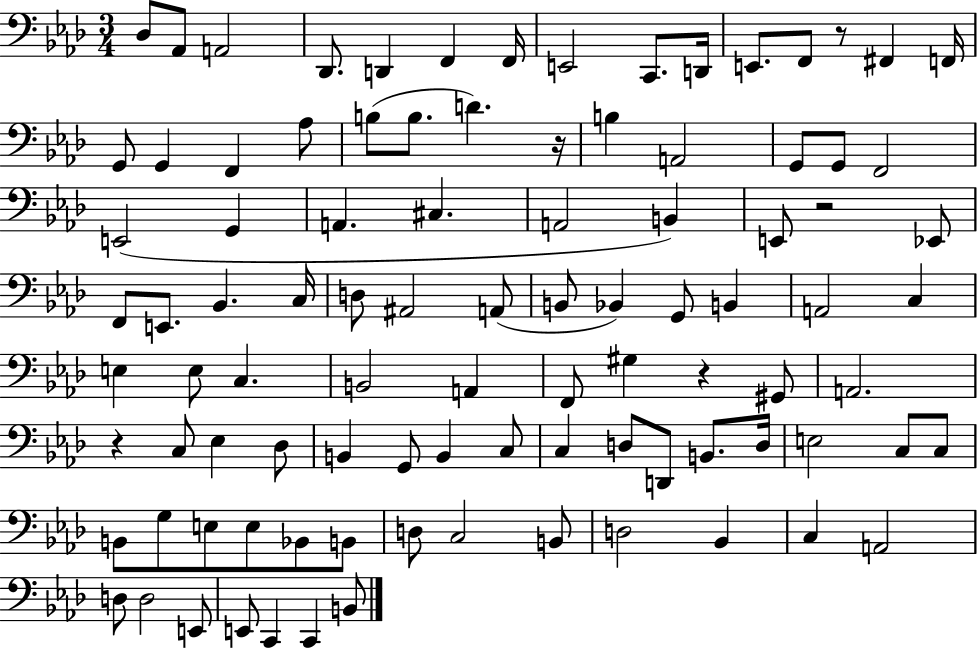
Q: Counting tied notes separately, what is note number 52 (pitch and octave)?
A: A2